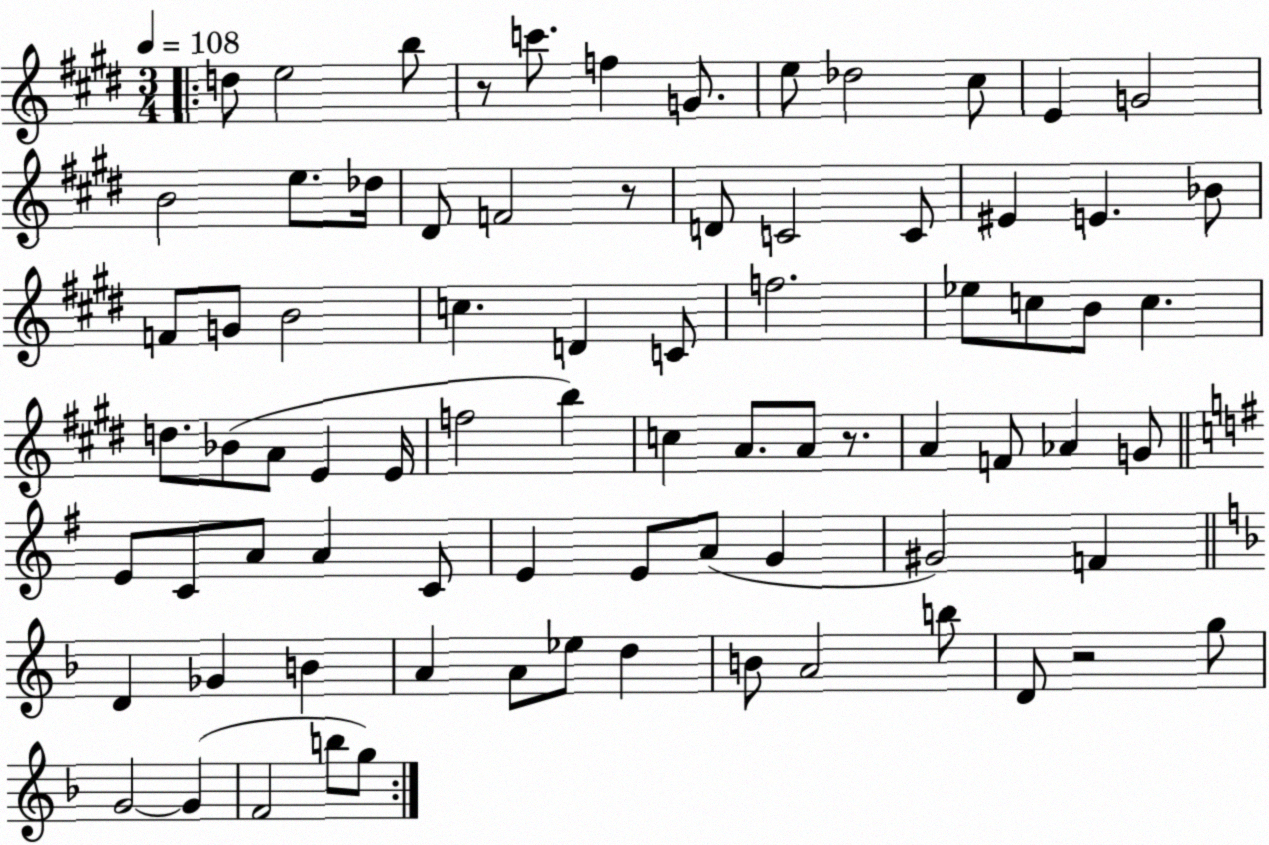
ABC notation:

X:1
T:
M:3/4
L:1/8
Q:1/4=108
K:E
|: =d e4 b | z =c'3/2 =f2 =G3/2 | e _d4 c | E2 =G4 |
B4 e3/2 _d/2 | D =F4 z | =D =C4 =C | ^E2 =E3 _B |
=F =G B4 | =c3 =D2 =C | =f6 | _e =c B =c3 |
=d3/2 (_B A E2 E/2 | =f4 b2) | =c2 A3/2 A z3/2 | A2 =F _A2 =G ||
K:Em
E C A A2 C | E2 E (A G2 | ^G4) =F2 ||
K:F
D2 _G2 =B2 | A2 A _e d2 | =B A4 =b | D z4 g |
G4- (G2 | F4 =b g) :|